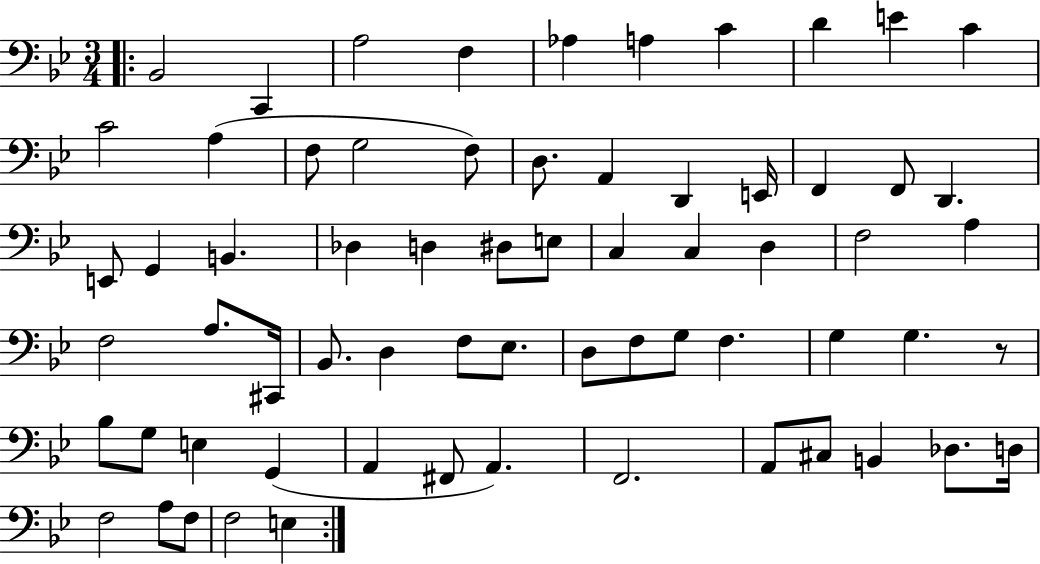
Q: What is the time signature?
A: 3/4